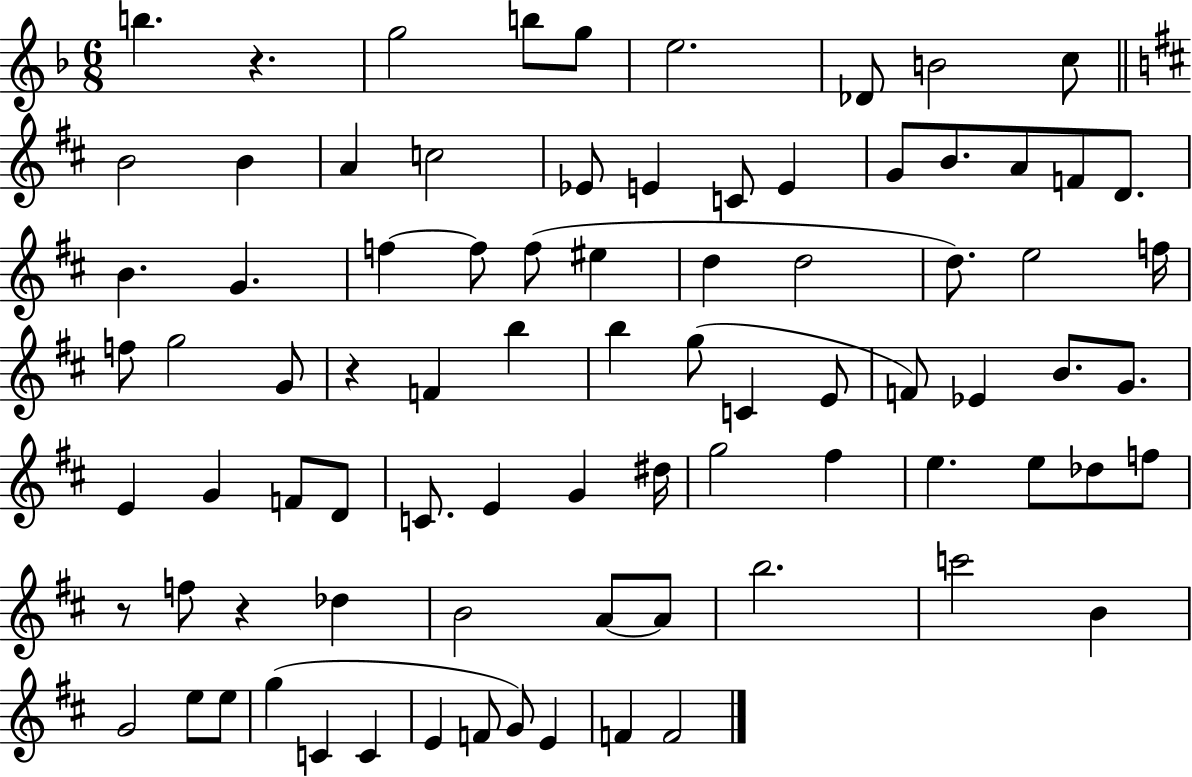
{
  \clef treble
  \numericTimeSignature
  \time 6/8
  \key f \major
  b''4. r4. | g''2 b''8 g''8 | e''2. | des'8 b'2 c''8 | \break \bar "||" \break \key b \minor b'2 b'4 | a'4 c''2 | ees'8 e'4 c'8 e'4 | g'8 b'8. a'8 f'8 d'8. | \break b'4. g'4. | f''4~ f''8 f''8( eis''4 | d''4 d''2 | d''8.) e''2 f''16 | \break f''8 g''2 g'8 | r4 f'4 b''4 | b''4 g''8( c'4 e'8 | f'8) ees'4 b'8. g'8. | \break e'4 g'4 f'8 d'8 | c'8. e'4 g'4 dis''16 | g''2 fis''4 | e''4. e''8 des''8 f''8 | \break r8 f''8 r4 des''4 | b'2 a'8~ a'8 | b''2. | c'''2 b'4 | \break g'2 e''8 e''8 | g''4( c'4 c'4 | e'4 f'8 g'8) e'4 | f'4 f'2 | \break \bar "|."
}